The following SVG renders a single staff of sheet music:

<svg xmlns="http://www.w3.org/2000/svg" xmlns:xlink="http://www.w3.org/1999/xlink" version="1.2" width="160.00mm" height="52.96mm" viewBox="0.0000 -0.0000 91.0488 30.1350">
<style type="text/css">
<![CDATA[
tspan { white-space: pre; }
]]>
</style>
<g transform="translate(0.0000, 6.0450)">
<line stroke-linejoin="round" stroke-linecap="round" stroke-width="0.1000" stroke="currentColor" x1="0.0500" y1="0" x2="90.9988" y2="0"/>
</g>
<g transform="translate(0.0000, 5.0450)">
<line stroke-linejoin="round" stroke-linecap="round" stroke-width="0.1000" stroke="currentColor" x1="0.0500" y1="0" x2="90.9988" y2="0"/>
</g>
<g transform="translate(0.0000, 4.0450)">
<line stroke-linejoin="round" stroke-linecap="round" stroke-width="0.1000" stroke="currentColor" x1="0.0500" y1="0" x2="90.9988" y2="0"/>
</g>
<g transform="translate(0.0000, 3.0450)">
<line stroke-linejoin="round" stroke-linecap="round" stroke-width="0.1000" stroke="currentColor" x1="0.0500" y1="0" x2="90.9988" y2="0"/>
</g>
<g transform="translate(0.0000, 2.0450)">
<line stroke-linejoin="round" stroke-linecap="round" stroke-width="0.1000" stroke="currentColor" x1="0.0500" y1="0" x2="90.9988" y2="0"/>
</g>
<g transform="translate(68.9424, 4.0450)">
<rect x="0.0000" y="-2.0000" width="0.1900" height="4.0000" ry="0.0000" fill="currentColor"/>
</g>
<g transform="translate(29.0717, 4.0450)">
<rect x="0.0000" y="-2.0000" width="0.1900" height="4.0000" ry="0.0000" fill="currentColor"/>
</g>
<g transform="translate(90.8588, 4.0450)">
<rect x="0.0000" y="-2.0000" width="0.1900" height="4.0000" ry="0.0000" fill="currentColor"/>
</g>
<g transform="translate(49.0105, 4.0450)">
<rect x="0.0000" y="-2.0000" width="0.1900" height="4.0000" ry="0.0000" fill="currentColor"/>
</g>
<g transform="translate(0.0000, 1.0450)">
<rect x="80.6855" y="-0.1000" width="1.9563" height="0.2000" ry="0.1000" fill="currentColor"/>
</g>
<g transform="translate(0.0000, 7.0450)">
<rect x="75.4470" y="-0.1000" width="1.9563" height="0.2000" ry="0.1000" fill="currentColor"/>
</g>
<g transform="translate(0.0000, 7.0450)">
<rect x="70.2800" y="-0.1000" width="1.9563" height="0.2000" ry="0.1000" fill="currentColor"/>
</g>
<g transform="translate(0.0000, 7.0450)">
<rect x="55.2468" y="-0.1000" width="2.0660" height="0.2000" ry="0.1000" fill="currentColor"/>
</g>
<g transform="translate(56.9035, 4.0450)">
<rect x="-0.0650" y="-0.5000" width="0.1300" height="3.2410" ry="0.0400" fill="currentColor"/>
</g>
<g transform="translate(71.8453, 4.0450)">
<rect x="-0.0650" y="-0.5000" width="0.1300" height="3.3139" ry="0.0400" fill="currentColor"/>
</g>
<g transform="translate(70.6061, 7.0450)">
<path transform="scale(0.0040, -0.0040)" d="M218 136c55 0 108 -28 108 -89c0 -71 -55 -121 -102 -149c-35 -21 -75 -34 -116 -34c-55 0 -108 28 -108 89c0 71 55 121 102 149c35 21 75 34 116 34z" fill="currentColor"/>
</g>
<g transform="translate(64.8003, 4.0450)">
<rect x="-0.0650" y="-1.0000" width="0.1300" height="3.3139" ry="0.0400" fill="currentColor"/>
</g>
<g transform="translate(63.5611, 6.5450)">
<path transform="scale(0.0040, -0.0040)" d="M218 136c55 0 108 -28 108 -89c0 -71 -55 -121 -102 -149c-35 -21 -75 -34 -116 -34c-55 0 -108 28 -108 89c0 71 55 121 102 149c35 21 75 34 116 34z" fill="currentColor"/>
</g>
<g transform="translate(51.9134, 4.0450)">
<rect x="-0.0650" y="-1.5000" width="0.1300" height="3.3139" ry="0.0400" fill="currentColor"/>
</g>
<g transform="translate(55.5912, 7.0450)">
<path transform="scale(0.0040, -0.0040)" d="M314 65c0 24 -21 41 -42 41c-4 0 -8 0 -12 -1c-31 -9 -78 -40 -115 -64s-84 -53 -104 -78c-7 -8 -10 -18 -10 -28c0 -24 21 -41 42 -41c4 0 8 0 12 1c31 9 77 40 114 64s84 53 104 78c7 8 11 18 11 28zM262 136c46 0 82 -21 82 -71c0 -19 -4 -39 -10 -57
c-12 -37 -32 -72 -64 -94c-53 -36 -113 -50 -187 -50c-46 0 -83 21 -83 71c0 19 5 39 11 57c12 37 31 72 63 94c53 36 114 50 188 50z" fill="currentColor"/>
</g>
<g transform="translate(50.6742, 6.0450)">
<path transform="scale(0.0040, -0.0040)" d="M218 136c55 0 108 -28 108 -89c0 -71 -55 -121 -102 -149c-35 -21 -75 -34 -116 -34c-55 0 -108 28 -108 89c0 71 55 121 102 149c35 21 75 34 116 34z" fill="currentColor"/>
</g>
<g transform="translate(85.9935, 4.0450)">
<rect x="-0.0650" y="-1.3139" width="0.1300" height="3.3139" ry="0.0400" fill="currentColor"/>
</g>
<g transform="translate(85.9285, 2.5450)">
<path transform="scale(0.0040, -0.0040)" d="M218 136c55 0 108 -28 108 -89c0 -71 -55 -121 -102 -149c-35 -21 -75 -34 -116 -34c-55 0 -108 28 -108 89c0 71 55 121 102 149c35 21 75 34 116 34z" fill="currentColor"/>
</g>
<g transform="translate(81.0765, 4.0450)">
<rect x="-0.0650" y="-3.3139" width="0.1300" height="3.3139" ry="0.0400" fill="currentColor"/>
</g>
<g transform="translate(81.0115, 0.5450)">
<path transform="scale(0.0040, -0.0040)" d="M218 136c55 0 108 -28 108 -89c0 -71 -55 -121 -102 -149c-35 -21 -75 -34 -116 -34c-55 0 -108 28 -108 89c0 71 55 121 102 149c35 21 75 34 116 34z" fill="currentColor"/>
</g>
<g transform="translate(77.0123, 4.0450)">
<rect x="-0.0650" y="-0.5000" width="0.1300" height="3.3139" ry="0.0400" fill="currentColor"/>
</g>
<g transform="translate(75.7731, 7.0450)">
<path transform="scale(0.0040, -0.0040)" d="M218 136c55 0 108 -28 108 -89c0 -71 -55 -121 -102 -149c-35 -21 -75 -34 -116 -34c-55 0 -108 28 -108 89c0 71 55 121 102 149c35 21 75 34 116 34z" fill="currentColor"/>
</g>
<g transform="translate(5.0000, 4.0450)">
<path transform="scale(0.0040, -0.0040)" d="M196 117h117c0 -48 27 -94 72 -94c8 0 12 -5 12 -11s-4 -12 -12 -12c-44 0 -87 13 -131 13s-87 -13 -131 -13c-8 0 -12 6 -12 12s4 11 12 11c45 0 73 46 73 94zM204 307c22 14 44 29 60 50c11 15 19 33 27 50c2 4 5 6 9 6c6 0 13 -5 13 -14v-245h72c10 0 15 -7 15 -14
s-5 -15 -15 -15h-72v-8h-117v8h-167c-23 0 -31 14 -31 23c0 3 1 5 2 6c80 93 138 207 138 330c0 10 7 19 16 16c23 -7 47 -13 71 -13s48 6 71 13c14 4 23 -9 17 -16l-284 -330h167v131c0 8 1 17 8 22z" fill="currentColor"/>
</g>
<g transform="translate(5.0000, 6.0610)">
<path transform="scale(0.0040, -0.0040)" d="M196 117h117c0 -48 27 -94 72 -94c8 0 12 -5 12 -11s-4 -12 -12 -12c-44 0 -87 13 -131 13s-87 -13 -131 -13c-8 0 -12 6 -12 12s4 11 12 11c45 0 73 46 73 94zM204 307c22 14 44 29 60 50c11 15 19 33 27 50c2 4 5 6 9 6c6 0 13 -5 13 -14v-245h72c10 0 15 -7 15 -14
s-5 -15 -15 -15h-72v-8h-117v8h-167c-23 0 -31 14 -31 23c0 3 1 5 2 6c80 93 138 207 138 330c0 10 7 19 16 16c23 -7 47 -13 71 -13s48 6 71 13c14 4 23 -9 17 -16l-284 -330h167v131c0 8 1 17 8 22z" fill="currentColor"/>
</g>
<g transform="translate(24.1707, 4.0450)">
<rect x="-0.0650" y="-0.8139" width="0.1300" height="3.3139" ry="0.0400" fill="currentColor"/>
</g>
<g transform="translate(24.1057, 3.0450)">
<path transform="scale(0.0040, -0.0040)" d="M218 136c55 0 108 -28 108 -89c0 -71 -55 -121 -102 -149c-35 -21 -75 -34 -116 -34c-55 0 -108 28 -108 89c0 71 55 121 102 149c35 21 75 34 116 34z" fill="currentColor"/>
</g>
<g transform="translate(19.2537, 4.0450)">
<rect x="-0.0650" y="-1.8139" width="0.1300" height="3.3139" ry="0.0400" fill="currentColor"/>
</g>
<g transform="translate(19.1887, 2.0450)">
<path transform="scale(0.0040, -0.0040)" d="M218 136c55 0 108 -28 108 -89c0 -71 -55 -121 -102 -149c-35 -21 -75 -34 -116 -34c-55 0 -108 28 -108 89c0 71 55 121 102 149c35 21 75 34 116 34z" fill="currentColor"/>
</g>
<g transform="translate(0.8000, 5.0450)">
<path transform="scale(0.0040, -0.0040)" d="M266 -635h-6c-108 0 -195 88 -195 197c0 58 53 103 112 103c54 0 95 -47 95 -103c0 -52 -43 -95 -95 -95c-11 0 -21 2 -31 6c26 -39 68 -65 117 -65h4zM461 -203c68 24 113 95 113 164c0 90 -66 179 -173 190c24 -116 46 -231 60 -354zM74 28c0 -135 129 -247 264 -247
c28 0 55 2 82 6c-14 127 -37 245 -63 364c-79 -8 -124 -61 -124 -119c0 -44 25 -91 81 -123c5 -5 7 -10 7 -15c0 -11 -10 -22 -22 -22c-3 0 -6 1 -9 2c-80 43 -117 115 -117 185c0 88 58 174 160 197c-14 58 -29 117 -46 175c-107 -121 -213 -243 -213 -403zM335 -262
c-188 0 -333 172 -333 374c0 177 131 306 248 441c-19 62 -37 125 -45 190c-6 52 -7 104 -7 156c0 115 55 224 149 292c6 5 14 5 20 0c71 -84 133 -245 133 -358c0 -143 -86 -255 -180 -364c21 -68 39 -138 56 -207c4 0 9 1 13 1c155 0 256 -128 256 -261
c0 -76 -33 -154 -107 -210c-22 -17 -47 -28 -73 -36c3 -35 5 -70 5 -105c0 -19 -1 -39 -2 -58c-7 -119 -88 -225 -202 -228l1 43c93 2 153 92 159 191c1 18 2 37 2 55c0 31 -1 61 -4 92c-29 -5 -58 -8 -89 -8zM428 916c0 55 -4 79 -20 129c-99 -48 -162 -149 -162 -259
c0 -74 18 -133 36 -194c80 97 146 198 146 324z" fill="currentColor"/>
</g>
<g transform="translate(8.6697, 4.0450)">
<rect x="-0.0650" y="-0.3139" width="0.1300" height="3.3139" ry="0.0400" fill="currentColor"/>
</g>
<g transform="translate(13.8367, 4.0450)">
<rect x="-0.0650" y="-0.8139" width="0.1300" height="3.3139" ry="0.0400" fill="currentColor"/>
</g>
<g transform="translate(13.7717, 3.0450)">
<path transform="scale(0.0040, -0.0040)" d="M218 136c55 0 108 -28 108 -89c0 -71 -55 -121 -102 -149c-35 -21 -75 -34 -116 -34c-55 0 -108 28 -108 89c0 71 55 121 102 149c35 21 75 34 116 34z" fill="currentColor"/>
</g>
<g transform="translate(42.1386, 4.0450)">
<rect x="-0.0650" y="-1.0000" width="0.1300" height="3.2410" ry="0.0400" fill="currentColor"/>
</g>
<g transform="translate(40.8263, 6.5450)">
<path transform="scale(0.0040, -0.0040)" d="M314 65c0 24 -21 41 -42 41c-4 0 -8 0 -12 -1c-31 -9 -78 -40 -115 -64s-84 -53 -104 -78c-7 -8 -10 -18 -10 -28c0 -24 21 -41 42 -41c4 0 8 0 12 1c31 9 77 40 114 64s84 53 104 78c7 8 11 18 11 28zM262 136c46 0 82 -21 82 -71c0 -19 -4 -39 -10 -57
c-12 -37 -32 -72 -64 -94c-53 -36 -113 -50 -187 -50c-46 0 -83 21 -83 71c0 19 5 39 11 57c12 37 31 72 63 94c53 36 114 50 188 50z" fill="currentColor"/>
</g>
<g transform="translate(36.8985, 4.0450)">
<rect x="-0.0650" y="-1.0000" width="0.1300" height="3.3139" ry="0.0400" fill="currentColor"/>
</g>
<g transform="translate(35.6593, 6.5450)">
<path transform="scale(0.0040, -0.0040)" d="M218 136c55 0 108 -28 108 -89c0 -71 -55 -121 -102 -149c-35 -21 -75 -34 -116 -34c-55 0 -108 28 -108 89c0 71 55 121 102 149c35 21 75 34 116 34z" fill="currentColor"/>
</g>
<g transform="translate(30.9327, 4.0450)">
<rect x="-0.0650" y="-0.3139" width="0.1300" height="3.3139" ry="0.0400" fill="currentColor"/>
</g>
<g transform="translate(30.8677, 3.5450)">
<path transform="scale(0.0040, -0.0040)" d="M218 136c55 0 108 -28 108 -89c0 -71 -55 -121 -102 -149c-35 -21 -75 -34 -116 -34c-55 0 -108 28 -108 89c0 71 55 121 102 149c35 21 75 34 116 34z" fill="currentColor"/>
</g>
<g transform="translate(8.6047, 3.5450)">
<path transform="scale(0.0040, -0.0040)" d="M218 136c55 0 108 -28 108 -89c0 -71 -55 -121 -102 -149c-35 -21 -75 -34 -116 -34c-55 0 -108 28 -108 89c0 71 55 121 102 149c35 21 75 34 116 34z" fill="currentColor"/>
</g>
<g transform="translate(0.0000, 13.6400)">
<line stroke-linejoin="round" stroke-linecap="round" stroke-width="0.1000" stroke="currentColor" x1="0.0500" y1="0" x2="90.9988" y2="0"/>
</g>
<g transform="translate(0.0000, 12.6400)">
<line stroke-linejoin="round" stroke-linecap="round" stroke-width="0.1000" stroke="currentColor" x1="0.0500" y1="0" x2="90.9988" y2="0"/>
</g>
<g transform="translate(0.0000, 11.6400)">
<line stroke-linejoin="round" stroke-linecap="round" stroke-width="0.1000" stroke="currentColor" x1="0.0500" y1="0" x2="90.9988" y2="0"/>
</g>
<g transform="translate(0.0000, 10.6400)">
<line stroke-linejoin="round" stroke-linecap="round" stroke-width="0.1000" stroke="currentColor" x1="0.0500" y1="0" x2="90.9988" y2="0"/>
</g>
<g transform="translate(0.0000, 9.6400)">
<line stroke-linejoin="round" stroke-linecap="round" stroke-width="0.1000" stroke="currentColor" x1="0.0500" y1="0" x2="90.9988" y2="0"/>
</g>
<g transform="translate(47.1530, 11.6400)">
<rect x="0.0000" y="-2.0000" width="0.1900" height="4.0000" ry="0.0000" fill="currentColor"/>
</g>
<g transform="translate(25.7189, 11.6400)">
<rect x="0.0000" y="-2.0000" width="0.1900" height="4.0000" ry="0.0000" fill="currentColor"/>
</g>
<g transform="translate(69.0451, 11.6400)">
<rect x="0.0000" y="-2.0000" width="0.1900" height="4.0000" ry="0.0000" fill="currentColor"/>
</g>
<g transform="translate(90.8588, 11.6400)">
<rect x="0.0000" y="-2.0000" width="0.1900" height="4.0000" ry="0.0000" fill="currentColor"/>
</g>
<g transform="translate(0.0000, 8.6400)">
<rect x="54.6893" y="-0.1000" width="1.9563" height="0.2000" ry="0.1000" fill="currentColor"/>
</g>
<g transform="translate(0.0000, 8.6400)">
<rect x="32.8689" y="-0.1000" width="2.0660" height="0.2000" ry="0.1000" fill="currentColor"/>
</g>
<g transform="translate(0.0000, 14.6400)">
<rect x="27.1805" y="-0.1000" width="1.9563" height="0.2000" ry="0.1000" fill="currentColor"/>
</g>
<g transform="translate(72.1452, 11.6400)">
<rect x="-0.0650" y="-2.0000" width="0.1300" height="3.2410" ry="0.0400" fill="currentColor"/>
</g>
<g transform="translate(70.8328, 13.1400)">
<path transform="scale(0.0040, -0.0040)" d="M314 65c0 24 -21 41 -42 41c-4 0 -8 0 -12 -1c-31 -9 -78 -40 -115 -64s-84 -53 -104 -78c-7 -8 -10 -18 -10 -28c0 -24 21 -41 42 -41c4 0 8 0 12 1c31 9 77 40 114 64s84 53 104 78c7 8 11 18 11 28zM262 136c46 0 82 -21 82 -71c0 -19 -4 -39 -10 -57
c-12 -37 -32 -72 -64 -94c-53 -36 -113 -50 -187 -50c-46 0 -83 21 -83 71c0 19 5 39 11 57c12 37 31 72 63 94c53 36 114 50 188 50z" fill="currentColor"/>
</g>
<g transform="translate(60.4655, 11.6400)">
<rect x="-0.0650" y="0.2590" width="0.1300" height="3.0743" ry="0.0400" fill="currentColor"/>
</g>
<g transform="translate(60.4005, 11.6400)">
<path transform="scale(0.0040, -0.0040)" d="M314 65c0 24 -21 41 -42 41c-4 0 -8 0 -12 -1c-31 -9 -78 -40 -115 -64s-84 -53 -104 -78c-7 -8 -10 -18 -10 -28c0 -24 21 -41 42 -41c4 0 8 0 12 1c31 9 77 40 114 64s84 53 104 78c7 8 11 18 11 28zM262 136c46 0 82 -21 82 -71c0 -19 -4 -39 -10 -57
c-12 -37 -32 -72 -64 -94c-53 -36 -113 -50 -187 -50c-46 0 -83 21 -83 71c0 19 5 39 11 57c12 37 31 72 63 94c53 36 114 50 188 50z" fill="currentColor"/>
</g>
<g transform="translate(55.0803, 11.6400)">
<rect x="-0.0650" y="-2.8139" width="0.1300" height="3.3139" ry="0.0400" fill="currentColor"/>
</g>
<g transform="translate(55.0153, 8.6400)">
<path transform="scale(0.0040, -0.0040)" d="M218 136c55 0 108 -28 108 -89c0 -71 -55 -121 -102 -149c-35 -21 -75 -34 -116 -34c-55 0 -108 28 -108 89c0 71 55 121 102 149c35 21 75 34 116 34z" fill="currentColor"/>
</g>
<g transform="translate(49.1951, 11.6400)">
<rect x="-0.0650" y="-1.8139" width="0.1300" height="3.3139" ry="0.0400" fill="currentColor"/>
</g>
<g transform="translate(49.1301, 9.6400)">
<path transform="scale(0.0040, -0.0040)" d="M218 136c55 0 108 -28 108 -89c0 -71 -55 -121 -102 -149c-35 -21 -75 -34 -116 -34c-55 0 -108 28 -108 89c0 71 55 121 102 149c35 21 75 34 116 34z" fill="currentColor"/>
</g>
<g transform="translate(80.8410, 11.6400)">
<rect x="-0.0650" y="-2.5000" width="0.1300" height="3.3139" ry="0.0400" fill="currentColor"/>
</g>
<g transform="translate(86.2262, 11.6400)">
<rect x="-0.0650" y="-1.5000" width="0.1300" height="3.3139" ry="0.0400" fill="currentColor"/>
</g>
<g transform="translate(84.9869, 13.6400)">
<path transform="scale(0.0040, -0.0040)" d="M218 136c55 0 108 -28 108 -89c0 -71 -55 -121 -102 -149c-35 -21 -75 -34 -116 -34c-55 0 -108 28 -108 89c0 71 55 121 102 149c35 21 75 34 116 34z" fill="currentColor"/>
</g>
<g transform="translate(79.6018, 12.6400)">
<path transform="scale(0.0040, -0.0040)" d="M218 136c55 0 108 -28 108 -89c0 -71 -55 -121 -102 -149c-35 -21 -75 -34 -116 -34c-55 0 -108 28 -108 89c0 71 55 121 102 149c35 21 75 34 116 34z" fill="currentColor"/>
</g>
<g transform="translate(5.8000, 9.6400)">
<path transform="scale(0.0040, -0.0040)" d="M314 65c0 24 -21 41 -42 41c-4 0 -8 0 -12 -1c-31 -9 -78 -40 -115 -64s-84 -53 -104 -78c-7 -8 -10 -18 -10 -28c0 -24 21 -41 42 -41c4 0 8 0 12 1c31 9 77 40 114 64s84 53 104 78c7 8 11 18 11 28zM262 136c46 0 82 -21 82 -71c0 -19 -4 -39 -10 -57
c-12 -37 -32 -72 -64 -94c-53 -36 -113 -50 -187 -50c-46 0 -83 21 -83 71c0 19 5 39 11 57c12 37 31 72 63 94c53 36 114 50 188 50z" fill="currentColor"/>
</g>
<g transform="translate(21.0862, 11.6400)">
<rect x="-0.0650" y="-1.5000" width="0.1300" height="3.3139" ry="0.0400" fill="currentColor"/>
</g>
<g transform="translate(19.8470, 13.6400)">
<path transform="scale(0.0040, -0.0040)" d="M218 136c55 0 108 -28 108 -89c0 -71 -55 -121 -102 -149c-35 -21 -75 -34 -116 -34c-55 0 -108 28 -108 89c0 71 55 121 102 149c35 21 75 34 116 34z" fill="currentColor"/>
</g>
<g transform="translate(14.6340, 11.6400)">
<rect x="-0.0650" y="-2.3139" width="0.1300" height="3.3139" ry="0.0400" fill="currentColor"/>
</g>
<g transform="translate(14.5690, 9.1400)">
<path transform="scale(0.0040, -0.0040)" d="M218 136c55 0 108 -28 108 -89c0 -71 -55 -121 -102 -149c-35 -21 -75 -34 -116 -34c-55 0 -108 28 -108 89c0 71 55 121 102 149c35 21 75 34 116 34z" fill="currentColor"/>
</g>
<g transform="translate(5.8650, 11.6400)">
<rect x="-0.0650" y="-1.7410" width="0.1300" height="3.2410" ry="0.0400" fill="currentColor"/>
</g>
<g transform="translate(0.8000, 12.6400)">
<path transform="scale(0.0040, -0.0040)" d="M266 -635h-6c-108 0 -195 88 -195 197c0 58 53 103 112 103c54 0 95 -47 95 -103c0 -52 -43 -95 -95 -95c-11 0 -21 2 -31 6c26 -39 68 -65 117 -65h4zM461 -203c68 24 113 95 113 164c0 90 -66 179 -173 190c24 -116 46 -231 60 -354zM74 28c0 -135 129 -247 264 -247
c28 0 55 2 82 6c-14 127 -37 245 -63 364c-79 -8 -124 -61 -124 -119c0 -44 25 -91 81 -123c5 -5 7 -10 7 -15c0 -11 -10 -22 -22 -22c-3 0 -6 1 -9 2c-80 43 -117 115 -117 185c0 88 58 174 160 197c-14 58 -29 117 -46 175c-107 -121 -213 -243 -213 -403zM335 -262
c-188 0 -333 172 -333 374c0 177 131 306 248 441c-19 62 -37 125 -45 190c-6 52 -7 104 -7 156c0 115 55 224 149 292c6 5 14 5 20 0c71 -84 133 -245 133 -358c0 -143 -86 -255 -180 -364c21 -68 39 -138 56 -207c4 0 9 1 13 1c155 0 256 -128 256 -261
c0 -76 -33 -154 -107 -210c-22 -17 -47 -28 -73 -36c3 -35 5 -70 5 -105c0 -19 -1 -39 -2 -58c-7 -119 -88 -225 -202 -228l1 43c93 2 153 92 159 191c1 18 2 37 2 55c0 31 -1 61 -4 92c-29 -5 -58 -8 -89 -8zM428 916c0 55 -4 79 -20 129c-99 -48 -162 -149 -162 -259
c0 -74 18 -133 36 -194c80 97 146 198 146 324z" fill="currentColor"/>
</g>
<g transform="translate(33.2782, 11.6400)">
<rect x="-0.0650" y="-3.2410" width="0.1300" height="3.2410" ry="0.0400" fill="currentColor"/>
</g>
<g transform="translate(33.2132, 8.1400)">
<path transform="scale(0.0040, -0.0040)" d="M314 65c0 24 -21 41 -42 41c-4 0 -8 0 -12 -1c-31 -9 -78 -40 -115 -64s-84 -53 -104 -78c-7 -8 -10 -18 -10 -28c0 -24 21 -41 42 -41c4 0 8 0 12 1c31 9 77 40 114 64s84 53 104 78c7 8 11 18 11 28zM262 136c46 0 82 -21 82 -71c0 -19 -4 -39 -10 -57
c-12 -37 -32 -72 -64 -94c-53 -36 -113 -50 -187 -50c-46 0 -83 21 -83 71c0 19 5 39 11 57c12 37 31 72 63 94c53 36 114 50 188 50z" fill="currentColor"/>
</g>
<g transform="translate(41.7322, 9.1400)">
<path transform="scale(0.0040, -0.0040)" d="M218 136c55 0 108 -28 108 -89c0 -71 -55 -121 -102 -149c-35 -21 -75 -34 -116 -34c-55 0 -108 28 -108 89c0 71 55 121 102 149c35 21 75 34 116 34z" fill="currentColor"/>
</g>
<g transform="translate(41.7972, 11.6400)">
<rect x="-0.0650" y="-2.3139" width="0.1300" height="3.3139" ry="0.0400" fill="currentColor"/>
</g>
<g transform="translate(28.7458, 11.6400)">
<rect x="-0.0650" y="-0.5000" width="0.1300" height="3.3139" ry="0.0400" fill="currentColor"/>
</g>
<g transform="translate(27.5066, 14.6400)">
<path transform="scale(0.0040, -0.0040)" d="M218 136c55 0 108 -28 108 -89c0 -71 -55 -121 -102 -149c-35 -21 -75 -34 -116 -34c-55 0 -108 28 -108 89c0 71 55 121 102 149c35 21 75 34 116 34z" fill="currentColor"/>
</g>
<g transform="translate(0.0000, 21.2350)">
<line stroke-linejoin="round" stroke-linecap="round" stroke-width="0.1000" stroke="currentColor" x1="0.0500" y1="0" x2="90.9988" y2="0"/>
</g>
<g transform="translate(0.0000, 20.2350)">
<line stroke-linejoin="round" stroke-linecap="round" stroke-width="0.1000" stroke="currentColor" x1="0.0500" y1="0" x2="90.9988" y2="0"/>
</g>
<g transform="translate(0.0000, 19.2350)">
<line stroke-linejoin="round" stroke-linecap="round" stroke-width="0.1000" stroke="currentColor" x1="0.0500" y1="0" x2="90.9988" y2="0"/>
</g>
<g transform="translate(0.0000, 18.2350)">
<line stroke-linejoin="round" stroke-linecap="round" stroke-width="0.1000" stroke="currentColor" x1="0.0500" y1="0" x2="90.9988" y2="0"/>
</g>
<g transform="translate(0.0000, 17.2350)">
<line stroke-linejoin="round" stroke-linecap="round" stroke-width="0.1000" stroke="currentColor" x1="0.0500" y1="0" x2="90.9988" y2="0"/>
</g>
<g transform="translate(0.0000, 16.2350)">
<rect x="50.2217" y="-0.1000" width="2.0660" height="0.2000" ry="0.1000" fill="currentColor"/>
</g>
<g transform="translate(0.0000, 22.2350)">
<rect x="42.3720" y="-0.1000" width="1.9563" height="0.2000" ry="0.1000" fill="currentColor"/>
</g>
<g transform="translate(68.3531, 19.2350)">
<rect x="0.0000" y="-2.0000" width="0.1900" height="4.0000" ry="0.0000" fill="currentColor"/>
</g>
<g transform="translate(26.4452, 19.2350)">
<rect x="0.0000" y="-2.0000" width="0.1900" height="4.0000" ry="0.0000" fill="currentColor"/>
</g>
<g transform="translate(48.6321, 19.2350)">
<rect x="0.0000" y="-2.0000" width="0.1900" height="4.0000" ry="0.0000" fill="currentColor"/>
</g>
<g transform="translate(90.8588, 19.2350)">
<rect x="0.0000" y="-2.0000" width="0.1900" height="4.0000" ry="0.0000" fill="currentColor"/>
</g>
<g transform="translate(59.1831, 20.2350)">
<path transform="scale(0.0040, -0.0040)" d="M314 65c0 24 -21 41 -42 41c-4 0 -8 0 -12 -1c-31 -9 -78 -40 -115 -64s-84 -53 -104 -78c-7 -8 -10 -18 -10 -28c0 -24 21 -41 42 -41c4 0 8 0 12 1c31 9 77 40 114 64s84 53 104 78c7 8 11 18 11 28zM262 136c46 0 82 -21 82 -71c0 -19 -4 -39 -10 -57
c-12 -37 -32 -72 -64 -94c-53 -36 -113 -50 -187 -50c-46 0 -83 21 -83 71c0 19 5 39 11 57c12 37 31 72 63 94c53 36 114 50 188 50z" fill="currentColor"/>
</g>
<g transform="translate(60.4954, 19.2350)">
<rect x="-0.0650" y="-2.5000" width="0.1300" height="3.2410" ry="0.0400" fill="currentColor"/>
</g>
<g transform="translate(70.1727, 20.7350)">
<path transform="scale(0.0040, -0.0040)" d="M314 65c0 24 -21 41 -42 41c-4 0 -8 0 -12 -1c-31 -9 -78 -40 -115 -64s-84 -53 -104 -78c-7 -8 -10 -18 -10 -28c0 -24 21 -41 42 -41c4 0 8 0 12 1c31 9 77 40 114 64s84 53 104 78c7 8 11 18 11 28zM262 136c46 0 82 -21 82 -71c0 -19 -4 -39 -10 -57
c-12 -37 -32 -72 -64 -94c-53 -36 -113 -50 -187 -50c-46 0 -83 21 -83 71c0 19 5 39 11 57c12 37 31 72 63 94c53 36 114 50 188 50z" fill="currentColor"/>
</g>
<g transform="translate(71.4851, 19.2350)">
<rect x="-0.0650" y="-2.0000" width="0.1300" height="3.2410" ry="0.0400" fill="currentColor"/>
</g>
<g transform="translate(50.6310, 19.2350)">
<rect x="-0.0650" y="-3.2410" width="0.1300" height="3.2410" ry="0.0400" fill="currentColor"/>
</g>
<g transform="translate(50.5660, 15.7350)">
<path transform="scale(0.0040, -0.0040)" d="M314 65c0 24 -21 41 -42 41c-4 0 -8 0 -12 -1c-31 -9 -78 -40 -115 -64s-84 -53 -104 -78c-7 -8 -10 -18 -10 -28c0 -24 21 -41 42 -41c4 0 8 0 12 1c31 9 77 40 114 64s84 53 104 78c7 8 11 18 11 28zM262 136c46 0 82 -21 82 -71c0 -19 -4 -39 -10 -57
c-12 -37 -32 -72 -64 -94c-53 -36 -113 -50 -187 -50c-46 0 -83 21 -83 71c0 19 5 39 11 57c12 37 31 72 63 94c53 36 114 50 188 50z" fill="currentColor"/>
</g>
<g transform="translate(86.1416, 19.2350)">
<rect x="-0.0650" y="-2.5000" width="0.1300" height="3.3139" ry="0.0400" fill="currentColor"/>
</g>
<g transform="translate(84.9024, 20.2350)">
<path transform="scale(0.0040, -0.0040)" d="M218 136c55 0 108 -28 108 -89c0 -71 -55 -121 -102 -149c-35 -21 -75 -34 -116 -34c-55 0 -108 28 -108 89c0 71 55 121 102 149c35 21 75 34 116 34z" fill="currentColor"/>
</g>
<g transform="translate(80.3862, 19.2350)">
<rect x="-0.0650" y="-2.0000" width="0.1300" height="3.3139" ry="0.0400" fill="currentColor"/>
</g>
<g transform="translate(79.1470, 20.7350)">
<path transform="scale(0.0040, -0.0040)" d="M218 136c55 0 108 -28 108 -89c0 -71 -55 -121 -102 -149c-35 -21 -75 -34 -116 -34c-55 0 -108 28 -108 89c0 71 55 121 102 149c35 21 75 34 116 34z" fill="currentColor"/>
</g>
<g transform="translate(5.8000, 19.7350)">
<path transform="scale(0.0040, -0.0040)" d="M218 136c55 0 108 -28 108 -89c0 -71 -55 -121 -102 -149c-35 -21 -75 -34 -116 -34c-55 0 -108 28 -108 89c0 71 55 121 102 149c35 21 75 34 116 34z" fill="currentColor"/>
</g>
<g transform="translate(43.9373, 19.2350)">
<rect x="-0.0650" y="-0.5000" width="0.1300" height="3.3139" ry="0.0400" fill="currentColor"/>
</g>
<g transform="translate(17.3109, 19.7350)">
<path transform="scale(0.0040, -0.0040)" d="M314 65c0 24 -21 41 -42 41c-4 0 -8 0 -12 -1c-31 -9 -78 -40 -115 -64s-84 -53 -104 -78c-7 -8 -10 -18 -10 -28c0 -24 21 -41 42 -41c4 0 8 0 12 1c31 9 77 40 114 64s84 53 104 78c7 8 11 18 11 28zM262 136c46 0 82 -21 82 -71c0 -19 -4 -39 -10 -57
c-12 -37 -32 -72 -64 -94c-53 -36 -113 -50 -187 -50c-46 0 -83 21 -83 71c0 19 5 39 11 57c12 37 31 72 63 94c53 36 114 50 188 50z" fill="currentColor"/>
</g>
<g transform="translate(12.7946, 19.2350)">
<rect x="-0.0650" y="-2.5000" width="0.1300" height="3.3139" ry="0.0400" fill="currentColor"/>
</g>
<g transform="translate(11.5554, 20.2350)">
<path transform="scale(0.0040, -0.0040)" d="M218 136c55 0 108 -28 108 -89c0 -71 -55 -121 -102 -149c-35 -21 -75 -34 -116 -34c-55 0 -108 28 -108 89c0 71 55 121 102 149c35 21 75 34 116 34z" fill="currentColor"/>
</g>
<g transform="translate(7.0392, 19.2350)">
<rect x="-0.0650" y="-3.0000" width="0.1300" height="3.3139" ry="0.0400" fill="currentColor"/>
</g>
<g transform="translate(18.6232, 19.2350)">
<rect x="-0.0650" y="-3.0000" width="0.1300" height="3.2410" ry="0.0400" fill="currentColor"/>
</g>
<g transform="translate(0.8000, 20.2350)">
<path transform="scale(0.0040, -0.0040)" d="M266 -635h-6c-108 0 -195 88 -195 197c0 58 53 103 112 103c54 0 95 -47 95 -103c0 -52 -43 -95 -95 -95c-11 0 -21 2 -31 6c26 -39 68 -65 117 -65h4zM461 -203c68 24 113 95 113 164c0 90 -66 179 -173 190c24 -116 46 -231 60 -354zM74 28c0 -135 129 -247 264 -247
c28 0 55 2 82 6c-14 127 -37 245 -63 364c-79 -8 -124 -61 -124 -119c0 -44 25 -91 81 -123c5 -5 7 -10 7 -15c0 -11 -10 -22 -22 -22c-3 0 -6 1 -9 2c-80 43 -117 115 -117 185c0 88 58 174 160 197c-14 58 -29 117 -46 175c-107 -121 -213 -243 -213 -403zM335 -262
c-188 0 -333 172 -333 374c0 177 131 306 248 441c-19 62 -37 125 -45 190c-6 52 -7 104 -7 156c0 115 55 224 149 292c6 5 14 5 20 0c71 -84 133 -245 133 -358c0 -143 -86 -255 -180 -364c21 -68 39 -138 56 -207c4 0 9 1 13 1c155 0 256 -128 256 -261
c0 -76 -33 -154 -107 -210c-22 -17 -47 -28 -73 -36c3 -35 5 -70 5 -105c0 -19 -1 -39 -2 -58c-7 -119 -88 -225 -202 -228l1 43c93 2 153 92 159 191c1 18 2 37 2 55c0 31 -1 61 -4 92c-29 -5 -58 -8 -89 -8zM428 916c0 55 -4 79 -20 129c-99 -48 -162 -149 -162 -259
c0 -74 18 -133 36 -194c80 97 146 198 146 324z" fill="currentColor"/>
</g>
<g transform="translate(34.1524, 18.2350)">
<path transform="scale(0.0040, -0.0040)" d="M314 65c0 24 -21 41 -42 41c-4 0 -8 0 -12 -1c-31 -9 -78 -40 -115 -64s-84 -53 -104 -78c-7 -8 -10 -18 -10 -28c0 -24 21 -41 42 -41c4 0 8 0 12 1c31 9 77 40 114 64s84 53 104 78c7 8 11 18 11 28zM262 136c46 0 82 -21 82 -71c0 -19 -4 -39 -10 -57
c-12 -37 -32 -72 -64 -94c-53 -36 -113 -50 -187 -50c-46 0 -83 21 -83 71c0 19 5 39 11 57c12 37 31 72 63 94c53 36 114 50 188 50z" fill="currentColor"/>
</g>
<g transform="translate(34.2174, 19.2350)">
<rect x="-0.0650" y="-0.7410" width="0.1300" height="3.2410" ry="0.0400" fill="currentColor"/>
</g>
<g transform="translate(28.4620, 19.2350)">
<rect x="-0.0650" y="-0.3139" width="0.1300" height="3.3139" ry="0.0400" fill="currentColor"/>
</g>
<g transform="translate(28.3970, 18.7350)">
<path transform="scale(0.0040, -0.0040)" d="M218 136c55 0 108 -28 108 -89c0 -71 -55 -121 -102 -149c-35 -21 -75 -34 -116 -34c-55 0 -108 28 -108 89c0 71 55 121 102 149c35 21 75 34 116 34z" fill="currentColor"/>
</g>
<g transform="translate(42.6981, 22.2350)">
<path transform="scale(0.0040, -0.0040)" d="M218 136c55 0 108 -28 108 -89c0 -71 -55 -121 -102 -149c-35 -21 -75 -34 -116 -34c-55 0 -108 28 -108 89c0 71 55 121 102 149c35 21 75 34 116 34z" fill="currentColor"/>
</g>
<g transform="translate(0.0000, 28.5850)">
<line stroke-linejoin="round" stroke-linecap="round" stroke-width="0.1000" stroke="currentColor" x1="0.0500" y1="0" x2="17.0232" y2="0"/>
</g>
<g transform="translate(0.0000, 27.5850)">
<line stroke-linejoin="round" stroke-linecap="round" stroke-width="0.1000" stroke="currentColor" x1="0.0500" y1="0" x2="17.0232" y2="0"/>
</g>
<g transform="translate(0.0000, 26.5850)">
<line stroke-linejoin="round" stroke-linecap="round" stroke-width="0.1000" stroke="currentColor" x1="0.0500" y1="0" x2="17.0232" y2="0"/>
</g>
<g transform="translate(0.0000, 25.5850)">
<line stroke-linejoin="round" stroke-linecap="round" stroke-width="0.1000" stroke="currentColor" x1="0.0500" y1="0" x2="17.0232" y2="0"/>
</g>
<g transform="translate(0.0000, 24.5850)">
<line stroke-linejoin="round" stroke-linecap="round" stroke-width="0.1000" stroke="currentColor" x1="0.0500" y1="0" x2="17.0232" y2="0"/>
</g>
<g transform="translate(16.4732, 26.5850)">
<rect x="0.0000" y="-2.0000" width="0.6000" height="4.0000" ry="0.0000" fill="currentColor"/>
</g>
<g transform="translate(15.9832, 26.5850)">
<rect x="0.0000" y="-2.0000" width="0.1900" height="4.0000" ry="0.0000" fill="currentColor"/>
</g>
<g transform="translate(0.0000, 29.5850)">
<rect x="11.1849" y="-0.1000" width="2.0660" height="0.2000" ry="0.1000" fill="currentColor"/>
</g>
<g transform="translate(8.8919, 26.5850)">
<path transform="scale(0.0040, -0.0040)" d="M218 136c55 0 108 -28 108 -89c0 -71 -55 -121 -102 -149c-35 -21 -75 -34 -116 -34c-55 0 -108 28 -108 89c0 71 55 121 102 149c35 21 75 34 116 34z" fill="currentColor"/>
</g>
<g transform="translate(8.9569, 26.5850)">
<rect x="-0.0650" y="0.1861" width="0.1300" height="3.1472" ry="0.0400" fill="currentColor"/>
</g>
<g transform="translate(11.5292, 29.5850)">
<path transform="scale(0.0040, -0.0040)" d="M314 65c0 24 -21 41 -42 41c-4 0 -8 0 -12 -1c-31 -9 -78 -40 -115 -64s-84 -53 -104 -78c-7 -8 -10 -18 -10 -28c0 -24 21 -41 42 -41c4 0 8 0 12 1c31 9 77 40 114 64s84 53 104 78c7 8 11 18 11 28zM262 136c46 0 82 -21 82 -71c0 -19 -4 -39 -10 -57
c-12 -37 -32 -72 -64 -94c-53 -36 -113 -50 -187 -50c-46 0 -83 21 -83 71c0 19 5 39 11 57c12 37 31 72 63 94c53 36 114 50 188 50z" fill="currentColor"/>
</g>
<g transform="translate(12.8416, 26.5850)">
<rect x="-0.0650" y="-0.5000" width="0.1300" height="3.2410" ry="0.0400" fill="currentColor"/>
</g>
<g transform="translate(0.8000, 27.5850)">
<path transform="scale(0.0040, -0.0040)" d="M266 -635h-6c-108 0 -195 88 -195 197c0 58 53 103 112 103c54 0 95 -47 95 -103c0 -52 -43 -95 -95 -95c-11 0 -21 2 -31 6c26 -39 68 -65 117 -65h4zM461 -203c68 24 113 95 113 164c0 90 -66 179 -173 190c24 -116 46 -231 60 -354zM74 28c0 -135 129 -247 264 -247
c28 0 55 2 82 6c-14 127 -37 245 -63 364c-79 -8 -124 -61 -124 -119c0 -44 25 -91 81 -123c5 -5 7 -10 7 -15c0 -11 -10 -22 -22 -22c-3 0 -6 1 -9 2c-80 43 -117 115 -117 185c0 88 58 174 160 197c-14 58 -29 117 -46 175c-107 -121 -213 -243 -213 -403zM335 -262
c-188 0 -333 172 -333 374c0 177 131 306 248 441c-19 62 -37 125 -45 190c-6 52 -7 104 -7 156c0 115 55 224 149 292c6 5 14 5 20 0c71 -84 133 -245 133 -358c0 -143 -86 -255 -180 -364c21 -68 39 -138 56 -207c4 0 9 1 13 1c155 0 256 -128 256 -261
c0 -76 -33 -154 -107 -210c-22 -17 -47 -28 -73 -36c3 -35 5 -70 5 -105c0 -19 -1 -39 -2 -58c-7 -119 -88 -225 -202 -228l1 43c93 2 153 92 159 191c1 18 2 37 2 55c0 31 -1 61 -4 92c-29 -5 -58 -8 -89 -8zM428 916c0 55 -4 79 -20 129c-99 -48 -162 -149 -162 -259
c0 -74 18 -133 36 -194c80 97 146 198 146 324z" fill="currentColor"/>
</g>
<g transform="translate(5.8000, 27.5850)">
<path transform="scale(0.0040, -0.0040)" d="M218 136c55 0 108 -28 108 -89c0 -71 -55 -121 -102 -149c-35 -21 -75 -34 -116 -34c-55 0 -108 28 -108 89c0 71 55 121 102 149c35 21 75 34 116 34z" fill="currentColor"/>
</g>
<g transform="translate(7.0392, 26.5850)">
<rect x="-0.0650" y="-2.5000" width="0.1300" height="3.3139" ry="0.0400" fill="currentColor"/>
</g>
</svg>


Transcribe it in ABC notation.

X:1
T:
M:4/4
L:1/8
K:C
c2 d2 f2 d2 | c2 D2 D4 | E2 C4 D2 | C2 C2 b2 e2 |
f4 g2 E2 | C2 b4 g2 | f2 a2 B4 | F4 G2 E2 |
A2 G2 A4 | c2 d4 C2 | b4 G4 | F4 F2 G2 |
G2 B2 C4 |]